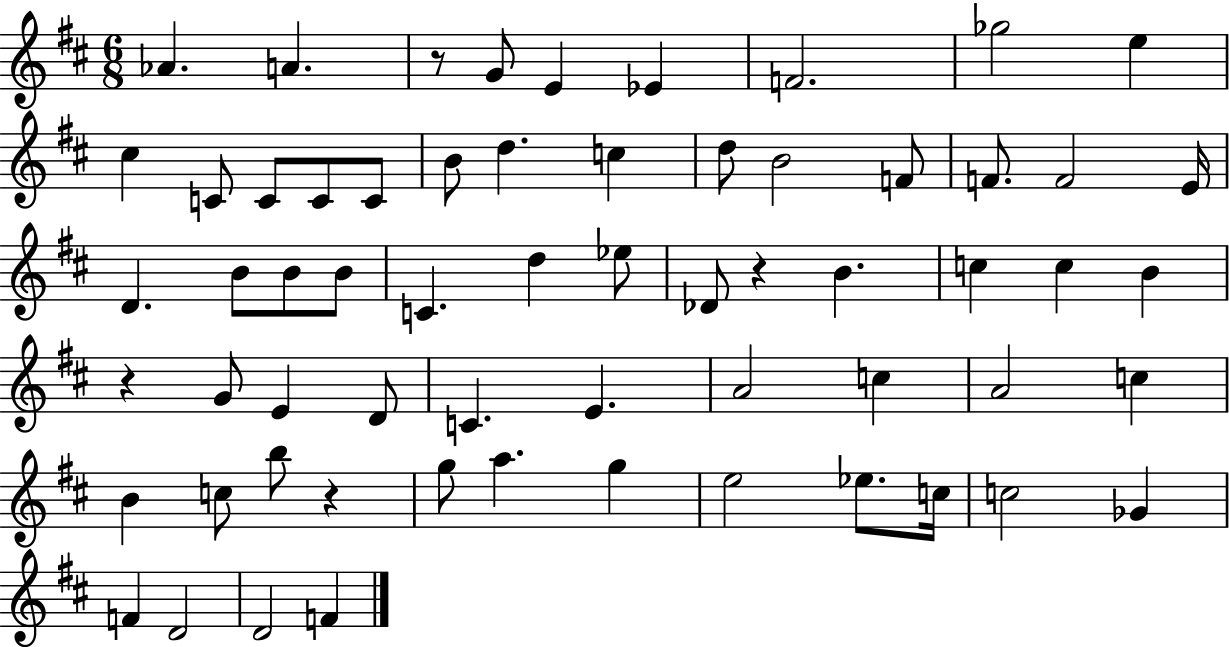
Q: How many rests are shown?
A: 4